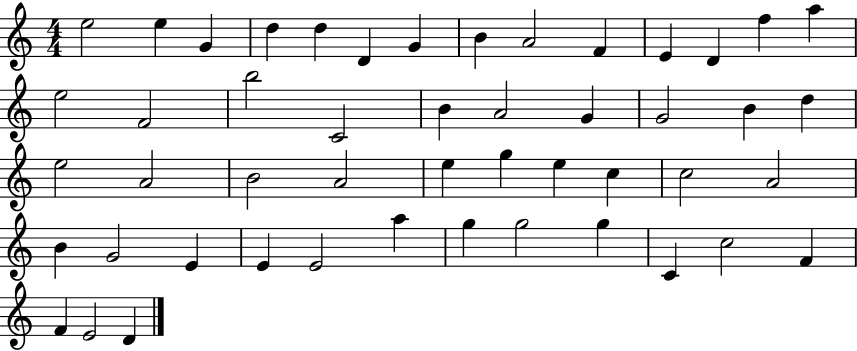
E5/h E5/q G4/q D5/q D5/q D4/q G4/q B4/q A4/h F4/q E4/q D4/q F5/q A5/q E5/h F4/h B5/h C4/h B4/q A4/h G4/q G4/h B4/q D5/q E5/h A4/h B4/h A4/h E5/q G5/q E5/q C5/q C5/h A4/h B4/q G4/h E4/q E4/q E4/h A5/q G5/q G5/h G5/q C4/q C5/h F4/q F4/q E4/h D4/q